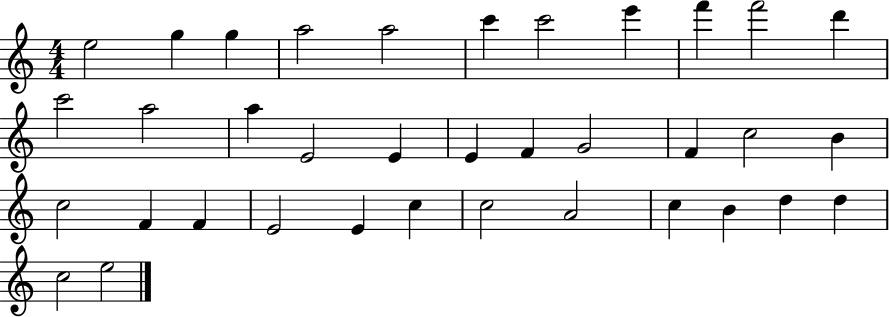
{
  \clef treble
  \numericTimeSignature
  \time 4/4
  \key c \major
  e''2 g''4 g''4 | a''2 a''2 | c'''4 c'''2 e'''4 | f'''4 f'''2 d'''4 | \break c'''2 a''2 | a''4 e'2 e'4 | e'4 f'4 g'2 | f'4 c''2 b'4 | \break c''2 f'4 f'4 | e'2 e'4 c''4 | c''2 a'2 | c''4 b'4 d''4 d''4 | \break c''2 e''2 | \bar "|."
}